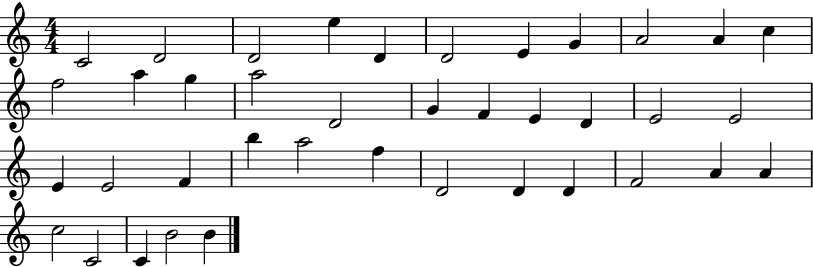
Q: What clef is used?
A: treble